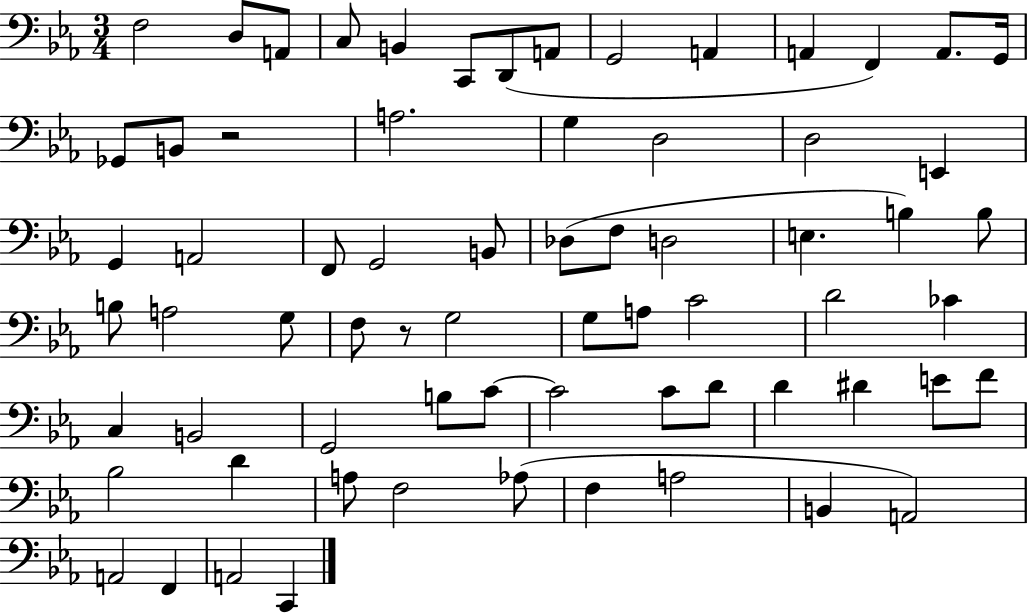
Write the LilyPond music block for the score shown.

{
  \clef bass
  \numericTimeSignature
  \time 3/4
  \key ees \major
  f2 d8 a,8 | c8 b,4 c,8 d,8( a,8 | g,2 a,4 | a,4 f,4) a,8. g,16 | \break ges,8 b,8 r2 | a2. | g4 d2 | d2 e,4 | \break g,4 a,2 | f,8 g,2 b,8 | des8( f8 d2 | e4. b4) b8 | \break b8 a2 g8 | f8 r8 g2 | g8 a8 c'2 | d'2 ces'4 | \break c4 b,2 | g,2 b8 c'8~ | c'2 c'8 d'8 | d'4 dis'4 e'8 f'8 | \break bes2 d'4 | a8 f2 aes8( | f4 a2 | b,4 a,2) | \break a,2 f,4 | a,2 c,4 | \bar "|."
}